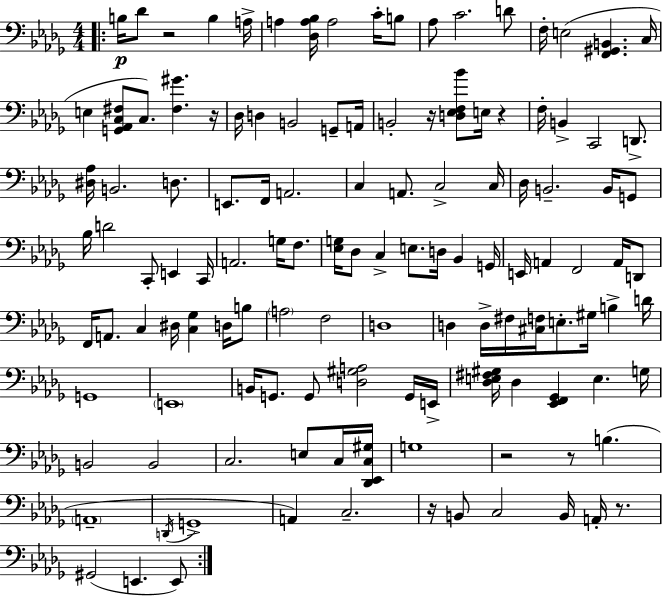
{
  \clef bass
  \numericTimeSignature
  \time 4/4
  \key bes \minor
  \repeat volta 2 { \bar ".|:" b16\p des'8 r2 b4 a16-> | a4 <des a bes>16 a2 c'16-. b8 | aes8 c'2. d'8 | f16-. e2( <f, gis, b,>4. c16 | \break e4 <g, aes, c fis>8 c8.) <fis gis'>4. r16 | des16 d4 b,2 g,8-- a,16 | b,2-. r16 <d ees f bes'>8 e16 r4 | f16-. b,4-> c,2 d,8.-> | \break <dis aes>16 b,2. d8. | e,8. f,16 a,2. | c4 a,8. c2-> c16 | des16 b,2.-- b,16 g,8 | \break bes16 d'2 c,8-. e,4 c,16 | a,2. g16 f8. | <ees g>16 des8 c4-> e8. d16 bes,4 g,16 | e,16 a,4 f,2 a,16 d,8 | \break f,16 a,8. c4 dis16 <c ges>4 d16 b8 | \parenthesize a2 f2 | d1 | d4 d16-> fis16 <cis f>16 e8.-. gis16 b4-> d'16 | \break g,1 | \parenthesize e,1 | b,16 g,8. g,8 <d gis a>2 g,16 e,16-> | <des e fis gis>16 des4 <ees, f, ges,>4 e4. g16 | \break b,2 b,2 | c2. e8 c16 <des, ees, c gis>16 | g1 | r2 r8 b4.( | \break \parenthesize a,1-- | \acciaccatura { d,16 } g,1-> | a,4) c2.-- | r16 b,8 c2 b,16 a,16-. r8. | \break gis,2( e,4. e,8) | }
}